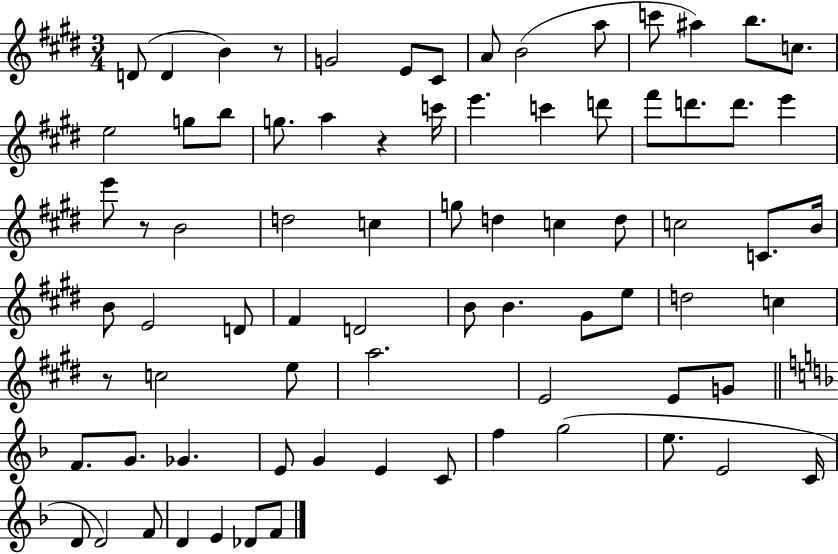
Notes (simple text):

D4/e D4/q B4/q R/e G4/h E4/e C#4/e A4/e B4/h A5/e C6/e A#5/q B5/e. C5/e. E5/h G5/e B5/e G5/e. A5/q R/q C6/s E6/q. C6/q D6/e F#6/e D6/e. D6/e. E6/q E6/e R/e B4/h D5/h C5/q G5/e D5/q C5/q D5/e C5/h C4/e. B4/s B4/e E4/h D4/e F#4/q D4/h B4/e B4/q. G#4/e E5/e D5/h C5/q R/e C5/h E5/e A5/h. E4/h E4/e G4/e F4/e. G4/e. Gb4/q. E4/e G4/q E4/q C4/e F5/q G5/h E5/e. E4/h C4/s D4/e D4/h F4/e D4/q E4/q Db4/e F4/e